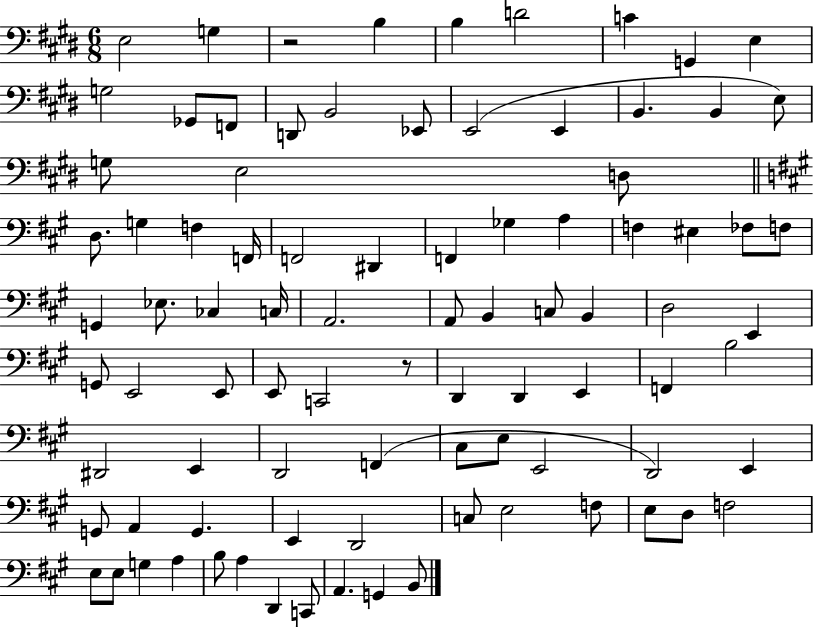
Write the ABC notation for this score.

X:1
T:
M:6/8
L:1/8
K:E clef=bass
E,4 =G,2 | z4 B,2 | B,2 =D4 | =C2 =G,,2 E,2 |
=G,4 _G,, =F,, | =D,, B,,4 _E,, | (E,,4 E,,2 | B,,3 B,,2 E,) |
=G, E,4 =D, ||
K:A clef=bass
D,3/2 =G,2 =F,2 =F,,/2 | =F,,4 ^D,,2 | =F,,2 _G,2 A,2 | =F,2 ^E,2 _F, =F, |
=G,,2 _E,3/2 _C,2 =C,/2 | A,,6 | A,, B,,2 =C, B,,2 | D,4 E,,2 |
=G,, E,,4 E,, | E,, =C,,4 z | D,,2 D,,2 E,,2 | =F,,2 B,4 |
^D,,4 E,,2 | D,,4 (=F,,2 | C, E, E,,4 | D,,4) E,,2 |
=G,, A,,2 =G,,3 | E,,2 D,,4 | =C, E,4 =F, | E, D, =F,4 |
E, E, =G,2 A,2 | B, A,2 D,,2 =C,, | A,,3 =G,,2 B,, |]